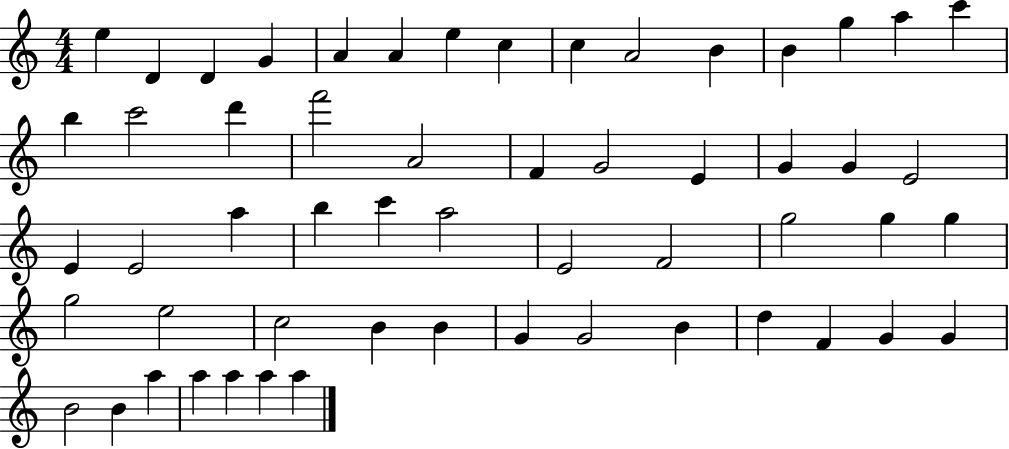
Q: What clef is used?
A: treble